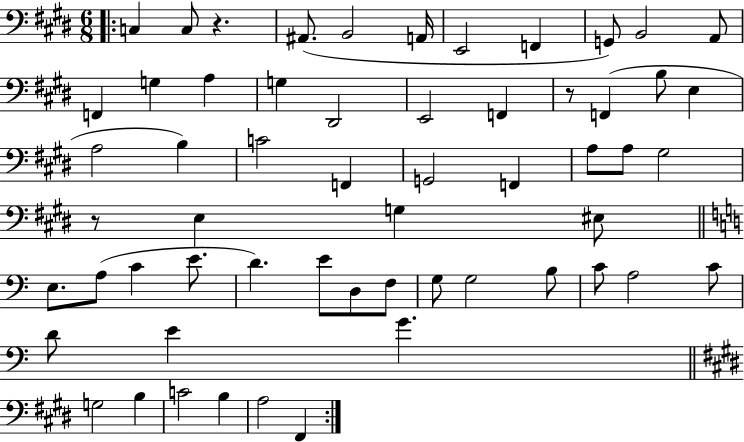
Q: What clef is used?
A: bass